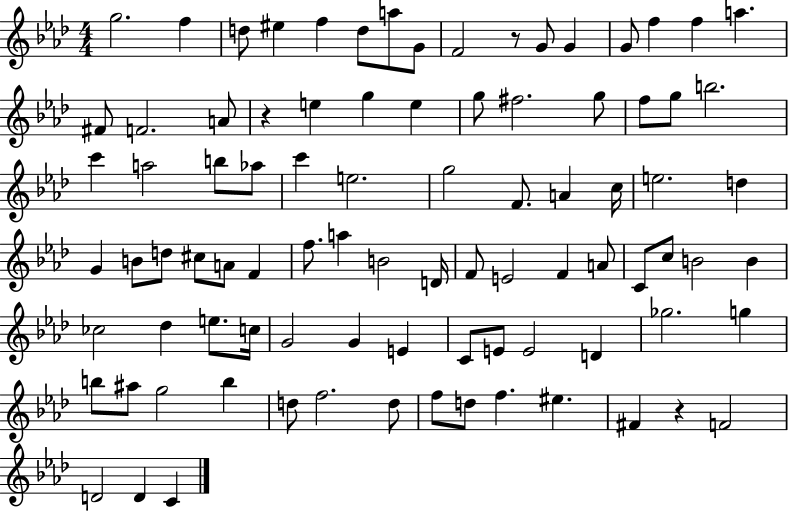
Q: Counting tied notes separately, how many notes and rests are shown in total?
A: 89